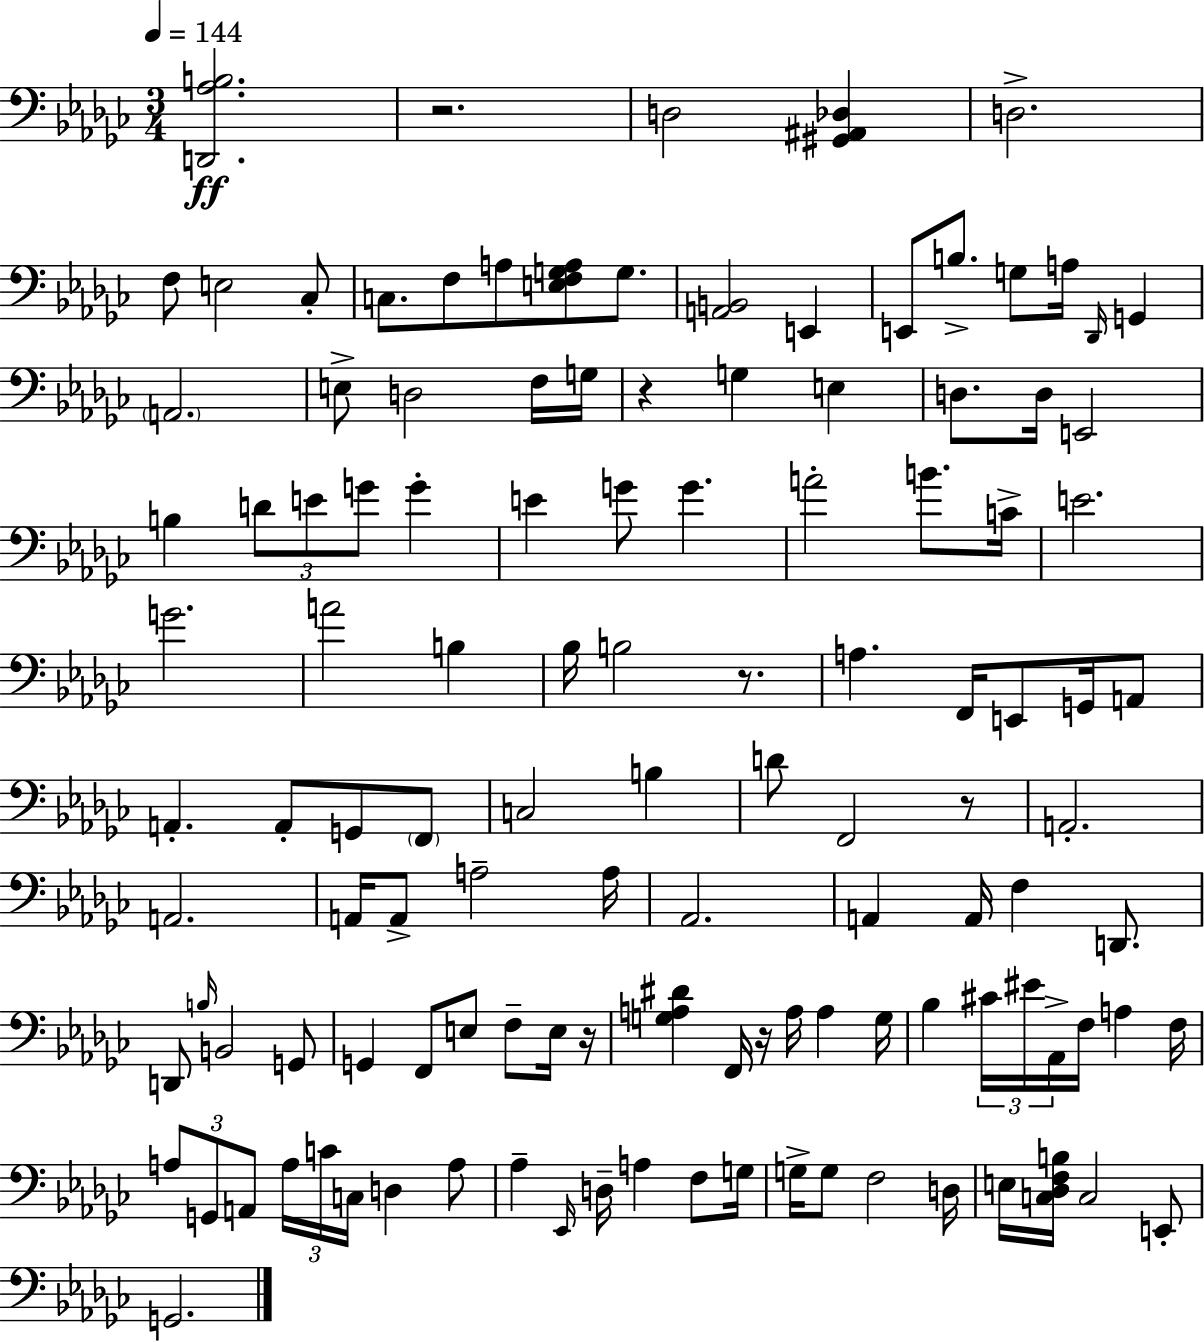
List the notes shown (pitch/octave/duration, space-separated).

[D2,Ab3,B3]/h. R/h. D3/h [G#2,A#2,Db3]/q D3/h. F3/e E3/h Cb3/e C3/e. F3/e A3/e [E3,F3,G3,A3]/e G3/e. [A2,B2]/h E2/q E2/e B3/e. G3/e A3/s {Db2/s} G2/q A2/h. E3/e D3/h F3/s G3/s R/q G3/q E3/q D3/e. D3/s E2/h B3/q 3(D4/e E4/e G4/e) G4/q E4/q G4/e G4/q. A4/h B4/e. C4/s E4/h. G4/h. A4/h B3/q Bb3/s B3/h R/e. A3/q. F2/s E2/e G2/s A2/e A2/q. A2/e G2/e F2/e C3/h B3/q D4/e F2/h R/e A2/h. A2/h. A2/s A2/e A3/h A3/s Ab2/h. A2/q A2/s F3/q D2/e. D2/e {B3/s} B2/h G2/e G2/q F2/e E3/e F3/e E3/s R/s [G3,A3,D#4]/q F2/s R/s A3/s A3/q G3/s Bb3/q 3(C#4/s E#4/s Ab2/s) F3/s A3/q F3/s 3(A3/e G2/e A2/e) 3(A3/s C4/s C3/s) D3/q A3/e Ab3/q {Eb2/s} D3/s A3/q F3/e G3/s G3/s G3/e F3/h D3/s E3/s [C3,Db3,F3,B3]/s C3/h E2/e G2/h.